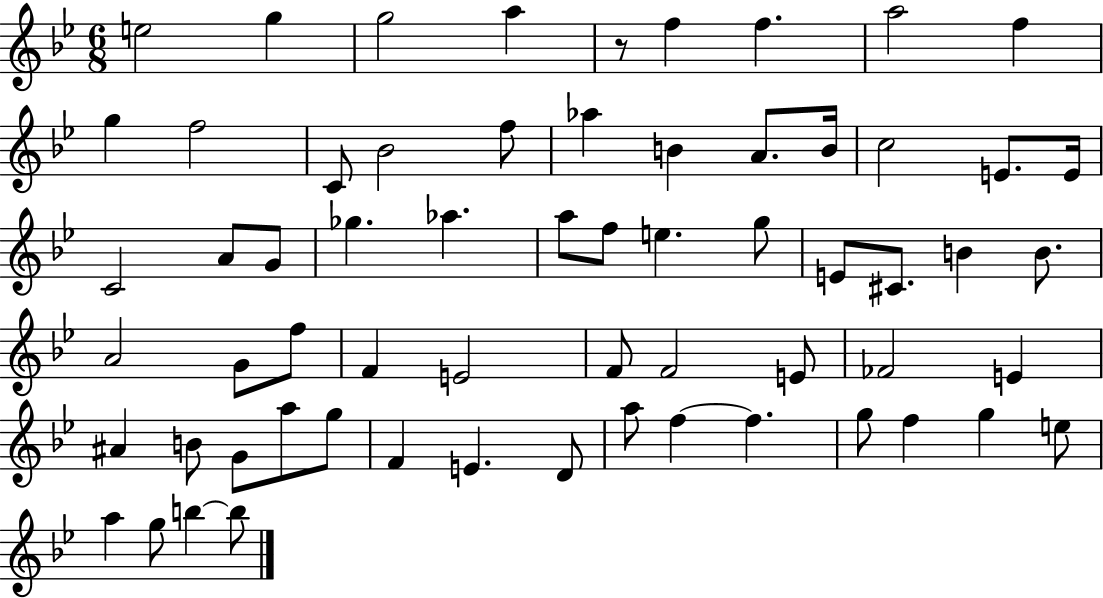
E5/h G5/q G5/h A5/q R/e F5/q F5/q. A5/h F5/q G5/q F5/h C4/e Bb4/h F5/e Ab5/q B4/q A4/e. B4/s C5/h E4/e. E4/s C4/h A4/e G4/e Gb5/q. Ab5/q. A5/e F5/e E5/q. G5/e E4/e C#4/e. B4/q B4/e. A4/h G4/e F5/e F4/q E4/h F4/e F4/h E4/e Fb4/h E4/q A#4/q B4/e G4/e A5/e G5/e F4/q E4/q. D4/e A5/e F5/q F5/q. G5/e F5/q G5/q E5/e A5/q G5/e B5/q B5/e